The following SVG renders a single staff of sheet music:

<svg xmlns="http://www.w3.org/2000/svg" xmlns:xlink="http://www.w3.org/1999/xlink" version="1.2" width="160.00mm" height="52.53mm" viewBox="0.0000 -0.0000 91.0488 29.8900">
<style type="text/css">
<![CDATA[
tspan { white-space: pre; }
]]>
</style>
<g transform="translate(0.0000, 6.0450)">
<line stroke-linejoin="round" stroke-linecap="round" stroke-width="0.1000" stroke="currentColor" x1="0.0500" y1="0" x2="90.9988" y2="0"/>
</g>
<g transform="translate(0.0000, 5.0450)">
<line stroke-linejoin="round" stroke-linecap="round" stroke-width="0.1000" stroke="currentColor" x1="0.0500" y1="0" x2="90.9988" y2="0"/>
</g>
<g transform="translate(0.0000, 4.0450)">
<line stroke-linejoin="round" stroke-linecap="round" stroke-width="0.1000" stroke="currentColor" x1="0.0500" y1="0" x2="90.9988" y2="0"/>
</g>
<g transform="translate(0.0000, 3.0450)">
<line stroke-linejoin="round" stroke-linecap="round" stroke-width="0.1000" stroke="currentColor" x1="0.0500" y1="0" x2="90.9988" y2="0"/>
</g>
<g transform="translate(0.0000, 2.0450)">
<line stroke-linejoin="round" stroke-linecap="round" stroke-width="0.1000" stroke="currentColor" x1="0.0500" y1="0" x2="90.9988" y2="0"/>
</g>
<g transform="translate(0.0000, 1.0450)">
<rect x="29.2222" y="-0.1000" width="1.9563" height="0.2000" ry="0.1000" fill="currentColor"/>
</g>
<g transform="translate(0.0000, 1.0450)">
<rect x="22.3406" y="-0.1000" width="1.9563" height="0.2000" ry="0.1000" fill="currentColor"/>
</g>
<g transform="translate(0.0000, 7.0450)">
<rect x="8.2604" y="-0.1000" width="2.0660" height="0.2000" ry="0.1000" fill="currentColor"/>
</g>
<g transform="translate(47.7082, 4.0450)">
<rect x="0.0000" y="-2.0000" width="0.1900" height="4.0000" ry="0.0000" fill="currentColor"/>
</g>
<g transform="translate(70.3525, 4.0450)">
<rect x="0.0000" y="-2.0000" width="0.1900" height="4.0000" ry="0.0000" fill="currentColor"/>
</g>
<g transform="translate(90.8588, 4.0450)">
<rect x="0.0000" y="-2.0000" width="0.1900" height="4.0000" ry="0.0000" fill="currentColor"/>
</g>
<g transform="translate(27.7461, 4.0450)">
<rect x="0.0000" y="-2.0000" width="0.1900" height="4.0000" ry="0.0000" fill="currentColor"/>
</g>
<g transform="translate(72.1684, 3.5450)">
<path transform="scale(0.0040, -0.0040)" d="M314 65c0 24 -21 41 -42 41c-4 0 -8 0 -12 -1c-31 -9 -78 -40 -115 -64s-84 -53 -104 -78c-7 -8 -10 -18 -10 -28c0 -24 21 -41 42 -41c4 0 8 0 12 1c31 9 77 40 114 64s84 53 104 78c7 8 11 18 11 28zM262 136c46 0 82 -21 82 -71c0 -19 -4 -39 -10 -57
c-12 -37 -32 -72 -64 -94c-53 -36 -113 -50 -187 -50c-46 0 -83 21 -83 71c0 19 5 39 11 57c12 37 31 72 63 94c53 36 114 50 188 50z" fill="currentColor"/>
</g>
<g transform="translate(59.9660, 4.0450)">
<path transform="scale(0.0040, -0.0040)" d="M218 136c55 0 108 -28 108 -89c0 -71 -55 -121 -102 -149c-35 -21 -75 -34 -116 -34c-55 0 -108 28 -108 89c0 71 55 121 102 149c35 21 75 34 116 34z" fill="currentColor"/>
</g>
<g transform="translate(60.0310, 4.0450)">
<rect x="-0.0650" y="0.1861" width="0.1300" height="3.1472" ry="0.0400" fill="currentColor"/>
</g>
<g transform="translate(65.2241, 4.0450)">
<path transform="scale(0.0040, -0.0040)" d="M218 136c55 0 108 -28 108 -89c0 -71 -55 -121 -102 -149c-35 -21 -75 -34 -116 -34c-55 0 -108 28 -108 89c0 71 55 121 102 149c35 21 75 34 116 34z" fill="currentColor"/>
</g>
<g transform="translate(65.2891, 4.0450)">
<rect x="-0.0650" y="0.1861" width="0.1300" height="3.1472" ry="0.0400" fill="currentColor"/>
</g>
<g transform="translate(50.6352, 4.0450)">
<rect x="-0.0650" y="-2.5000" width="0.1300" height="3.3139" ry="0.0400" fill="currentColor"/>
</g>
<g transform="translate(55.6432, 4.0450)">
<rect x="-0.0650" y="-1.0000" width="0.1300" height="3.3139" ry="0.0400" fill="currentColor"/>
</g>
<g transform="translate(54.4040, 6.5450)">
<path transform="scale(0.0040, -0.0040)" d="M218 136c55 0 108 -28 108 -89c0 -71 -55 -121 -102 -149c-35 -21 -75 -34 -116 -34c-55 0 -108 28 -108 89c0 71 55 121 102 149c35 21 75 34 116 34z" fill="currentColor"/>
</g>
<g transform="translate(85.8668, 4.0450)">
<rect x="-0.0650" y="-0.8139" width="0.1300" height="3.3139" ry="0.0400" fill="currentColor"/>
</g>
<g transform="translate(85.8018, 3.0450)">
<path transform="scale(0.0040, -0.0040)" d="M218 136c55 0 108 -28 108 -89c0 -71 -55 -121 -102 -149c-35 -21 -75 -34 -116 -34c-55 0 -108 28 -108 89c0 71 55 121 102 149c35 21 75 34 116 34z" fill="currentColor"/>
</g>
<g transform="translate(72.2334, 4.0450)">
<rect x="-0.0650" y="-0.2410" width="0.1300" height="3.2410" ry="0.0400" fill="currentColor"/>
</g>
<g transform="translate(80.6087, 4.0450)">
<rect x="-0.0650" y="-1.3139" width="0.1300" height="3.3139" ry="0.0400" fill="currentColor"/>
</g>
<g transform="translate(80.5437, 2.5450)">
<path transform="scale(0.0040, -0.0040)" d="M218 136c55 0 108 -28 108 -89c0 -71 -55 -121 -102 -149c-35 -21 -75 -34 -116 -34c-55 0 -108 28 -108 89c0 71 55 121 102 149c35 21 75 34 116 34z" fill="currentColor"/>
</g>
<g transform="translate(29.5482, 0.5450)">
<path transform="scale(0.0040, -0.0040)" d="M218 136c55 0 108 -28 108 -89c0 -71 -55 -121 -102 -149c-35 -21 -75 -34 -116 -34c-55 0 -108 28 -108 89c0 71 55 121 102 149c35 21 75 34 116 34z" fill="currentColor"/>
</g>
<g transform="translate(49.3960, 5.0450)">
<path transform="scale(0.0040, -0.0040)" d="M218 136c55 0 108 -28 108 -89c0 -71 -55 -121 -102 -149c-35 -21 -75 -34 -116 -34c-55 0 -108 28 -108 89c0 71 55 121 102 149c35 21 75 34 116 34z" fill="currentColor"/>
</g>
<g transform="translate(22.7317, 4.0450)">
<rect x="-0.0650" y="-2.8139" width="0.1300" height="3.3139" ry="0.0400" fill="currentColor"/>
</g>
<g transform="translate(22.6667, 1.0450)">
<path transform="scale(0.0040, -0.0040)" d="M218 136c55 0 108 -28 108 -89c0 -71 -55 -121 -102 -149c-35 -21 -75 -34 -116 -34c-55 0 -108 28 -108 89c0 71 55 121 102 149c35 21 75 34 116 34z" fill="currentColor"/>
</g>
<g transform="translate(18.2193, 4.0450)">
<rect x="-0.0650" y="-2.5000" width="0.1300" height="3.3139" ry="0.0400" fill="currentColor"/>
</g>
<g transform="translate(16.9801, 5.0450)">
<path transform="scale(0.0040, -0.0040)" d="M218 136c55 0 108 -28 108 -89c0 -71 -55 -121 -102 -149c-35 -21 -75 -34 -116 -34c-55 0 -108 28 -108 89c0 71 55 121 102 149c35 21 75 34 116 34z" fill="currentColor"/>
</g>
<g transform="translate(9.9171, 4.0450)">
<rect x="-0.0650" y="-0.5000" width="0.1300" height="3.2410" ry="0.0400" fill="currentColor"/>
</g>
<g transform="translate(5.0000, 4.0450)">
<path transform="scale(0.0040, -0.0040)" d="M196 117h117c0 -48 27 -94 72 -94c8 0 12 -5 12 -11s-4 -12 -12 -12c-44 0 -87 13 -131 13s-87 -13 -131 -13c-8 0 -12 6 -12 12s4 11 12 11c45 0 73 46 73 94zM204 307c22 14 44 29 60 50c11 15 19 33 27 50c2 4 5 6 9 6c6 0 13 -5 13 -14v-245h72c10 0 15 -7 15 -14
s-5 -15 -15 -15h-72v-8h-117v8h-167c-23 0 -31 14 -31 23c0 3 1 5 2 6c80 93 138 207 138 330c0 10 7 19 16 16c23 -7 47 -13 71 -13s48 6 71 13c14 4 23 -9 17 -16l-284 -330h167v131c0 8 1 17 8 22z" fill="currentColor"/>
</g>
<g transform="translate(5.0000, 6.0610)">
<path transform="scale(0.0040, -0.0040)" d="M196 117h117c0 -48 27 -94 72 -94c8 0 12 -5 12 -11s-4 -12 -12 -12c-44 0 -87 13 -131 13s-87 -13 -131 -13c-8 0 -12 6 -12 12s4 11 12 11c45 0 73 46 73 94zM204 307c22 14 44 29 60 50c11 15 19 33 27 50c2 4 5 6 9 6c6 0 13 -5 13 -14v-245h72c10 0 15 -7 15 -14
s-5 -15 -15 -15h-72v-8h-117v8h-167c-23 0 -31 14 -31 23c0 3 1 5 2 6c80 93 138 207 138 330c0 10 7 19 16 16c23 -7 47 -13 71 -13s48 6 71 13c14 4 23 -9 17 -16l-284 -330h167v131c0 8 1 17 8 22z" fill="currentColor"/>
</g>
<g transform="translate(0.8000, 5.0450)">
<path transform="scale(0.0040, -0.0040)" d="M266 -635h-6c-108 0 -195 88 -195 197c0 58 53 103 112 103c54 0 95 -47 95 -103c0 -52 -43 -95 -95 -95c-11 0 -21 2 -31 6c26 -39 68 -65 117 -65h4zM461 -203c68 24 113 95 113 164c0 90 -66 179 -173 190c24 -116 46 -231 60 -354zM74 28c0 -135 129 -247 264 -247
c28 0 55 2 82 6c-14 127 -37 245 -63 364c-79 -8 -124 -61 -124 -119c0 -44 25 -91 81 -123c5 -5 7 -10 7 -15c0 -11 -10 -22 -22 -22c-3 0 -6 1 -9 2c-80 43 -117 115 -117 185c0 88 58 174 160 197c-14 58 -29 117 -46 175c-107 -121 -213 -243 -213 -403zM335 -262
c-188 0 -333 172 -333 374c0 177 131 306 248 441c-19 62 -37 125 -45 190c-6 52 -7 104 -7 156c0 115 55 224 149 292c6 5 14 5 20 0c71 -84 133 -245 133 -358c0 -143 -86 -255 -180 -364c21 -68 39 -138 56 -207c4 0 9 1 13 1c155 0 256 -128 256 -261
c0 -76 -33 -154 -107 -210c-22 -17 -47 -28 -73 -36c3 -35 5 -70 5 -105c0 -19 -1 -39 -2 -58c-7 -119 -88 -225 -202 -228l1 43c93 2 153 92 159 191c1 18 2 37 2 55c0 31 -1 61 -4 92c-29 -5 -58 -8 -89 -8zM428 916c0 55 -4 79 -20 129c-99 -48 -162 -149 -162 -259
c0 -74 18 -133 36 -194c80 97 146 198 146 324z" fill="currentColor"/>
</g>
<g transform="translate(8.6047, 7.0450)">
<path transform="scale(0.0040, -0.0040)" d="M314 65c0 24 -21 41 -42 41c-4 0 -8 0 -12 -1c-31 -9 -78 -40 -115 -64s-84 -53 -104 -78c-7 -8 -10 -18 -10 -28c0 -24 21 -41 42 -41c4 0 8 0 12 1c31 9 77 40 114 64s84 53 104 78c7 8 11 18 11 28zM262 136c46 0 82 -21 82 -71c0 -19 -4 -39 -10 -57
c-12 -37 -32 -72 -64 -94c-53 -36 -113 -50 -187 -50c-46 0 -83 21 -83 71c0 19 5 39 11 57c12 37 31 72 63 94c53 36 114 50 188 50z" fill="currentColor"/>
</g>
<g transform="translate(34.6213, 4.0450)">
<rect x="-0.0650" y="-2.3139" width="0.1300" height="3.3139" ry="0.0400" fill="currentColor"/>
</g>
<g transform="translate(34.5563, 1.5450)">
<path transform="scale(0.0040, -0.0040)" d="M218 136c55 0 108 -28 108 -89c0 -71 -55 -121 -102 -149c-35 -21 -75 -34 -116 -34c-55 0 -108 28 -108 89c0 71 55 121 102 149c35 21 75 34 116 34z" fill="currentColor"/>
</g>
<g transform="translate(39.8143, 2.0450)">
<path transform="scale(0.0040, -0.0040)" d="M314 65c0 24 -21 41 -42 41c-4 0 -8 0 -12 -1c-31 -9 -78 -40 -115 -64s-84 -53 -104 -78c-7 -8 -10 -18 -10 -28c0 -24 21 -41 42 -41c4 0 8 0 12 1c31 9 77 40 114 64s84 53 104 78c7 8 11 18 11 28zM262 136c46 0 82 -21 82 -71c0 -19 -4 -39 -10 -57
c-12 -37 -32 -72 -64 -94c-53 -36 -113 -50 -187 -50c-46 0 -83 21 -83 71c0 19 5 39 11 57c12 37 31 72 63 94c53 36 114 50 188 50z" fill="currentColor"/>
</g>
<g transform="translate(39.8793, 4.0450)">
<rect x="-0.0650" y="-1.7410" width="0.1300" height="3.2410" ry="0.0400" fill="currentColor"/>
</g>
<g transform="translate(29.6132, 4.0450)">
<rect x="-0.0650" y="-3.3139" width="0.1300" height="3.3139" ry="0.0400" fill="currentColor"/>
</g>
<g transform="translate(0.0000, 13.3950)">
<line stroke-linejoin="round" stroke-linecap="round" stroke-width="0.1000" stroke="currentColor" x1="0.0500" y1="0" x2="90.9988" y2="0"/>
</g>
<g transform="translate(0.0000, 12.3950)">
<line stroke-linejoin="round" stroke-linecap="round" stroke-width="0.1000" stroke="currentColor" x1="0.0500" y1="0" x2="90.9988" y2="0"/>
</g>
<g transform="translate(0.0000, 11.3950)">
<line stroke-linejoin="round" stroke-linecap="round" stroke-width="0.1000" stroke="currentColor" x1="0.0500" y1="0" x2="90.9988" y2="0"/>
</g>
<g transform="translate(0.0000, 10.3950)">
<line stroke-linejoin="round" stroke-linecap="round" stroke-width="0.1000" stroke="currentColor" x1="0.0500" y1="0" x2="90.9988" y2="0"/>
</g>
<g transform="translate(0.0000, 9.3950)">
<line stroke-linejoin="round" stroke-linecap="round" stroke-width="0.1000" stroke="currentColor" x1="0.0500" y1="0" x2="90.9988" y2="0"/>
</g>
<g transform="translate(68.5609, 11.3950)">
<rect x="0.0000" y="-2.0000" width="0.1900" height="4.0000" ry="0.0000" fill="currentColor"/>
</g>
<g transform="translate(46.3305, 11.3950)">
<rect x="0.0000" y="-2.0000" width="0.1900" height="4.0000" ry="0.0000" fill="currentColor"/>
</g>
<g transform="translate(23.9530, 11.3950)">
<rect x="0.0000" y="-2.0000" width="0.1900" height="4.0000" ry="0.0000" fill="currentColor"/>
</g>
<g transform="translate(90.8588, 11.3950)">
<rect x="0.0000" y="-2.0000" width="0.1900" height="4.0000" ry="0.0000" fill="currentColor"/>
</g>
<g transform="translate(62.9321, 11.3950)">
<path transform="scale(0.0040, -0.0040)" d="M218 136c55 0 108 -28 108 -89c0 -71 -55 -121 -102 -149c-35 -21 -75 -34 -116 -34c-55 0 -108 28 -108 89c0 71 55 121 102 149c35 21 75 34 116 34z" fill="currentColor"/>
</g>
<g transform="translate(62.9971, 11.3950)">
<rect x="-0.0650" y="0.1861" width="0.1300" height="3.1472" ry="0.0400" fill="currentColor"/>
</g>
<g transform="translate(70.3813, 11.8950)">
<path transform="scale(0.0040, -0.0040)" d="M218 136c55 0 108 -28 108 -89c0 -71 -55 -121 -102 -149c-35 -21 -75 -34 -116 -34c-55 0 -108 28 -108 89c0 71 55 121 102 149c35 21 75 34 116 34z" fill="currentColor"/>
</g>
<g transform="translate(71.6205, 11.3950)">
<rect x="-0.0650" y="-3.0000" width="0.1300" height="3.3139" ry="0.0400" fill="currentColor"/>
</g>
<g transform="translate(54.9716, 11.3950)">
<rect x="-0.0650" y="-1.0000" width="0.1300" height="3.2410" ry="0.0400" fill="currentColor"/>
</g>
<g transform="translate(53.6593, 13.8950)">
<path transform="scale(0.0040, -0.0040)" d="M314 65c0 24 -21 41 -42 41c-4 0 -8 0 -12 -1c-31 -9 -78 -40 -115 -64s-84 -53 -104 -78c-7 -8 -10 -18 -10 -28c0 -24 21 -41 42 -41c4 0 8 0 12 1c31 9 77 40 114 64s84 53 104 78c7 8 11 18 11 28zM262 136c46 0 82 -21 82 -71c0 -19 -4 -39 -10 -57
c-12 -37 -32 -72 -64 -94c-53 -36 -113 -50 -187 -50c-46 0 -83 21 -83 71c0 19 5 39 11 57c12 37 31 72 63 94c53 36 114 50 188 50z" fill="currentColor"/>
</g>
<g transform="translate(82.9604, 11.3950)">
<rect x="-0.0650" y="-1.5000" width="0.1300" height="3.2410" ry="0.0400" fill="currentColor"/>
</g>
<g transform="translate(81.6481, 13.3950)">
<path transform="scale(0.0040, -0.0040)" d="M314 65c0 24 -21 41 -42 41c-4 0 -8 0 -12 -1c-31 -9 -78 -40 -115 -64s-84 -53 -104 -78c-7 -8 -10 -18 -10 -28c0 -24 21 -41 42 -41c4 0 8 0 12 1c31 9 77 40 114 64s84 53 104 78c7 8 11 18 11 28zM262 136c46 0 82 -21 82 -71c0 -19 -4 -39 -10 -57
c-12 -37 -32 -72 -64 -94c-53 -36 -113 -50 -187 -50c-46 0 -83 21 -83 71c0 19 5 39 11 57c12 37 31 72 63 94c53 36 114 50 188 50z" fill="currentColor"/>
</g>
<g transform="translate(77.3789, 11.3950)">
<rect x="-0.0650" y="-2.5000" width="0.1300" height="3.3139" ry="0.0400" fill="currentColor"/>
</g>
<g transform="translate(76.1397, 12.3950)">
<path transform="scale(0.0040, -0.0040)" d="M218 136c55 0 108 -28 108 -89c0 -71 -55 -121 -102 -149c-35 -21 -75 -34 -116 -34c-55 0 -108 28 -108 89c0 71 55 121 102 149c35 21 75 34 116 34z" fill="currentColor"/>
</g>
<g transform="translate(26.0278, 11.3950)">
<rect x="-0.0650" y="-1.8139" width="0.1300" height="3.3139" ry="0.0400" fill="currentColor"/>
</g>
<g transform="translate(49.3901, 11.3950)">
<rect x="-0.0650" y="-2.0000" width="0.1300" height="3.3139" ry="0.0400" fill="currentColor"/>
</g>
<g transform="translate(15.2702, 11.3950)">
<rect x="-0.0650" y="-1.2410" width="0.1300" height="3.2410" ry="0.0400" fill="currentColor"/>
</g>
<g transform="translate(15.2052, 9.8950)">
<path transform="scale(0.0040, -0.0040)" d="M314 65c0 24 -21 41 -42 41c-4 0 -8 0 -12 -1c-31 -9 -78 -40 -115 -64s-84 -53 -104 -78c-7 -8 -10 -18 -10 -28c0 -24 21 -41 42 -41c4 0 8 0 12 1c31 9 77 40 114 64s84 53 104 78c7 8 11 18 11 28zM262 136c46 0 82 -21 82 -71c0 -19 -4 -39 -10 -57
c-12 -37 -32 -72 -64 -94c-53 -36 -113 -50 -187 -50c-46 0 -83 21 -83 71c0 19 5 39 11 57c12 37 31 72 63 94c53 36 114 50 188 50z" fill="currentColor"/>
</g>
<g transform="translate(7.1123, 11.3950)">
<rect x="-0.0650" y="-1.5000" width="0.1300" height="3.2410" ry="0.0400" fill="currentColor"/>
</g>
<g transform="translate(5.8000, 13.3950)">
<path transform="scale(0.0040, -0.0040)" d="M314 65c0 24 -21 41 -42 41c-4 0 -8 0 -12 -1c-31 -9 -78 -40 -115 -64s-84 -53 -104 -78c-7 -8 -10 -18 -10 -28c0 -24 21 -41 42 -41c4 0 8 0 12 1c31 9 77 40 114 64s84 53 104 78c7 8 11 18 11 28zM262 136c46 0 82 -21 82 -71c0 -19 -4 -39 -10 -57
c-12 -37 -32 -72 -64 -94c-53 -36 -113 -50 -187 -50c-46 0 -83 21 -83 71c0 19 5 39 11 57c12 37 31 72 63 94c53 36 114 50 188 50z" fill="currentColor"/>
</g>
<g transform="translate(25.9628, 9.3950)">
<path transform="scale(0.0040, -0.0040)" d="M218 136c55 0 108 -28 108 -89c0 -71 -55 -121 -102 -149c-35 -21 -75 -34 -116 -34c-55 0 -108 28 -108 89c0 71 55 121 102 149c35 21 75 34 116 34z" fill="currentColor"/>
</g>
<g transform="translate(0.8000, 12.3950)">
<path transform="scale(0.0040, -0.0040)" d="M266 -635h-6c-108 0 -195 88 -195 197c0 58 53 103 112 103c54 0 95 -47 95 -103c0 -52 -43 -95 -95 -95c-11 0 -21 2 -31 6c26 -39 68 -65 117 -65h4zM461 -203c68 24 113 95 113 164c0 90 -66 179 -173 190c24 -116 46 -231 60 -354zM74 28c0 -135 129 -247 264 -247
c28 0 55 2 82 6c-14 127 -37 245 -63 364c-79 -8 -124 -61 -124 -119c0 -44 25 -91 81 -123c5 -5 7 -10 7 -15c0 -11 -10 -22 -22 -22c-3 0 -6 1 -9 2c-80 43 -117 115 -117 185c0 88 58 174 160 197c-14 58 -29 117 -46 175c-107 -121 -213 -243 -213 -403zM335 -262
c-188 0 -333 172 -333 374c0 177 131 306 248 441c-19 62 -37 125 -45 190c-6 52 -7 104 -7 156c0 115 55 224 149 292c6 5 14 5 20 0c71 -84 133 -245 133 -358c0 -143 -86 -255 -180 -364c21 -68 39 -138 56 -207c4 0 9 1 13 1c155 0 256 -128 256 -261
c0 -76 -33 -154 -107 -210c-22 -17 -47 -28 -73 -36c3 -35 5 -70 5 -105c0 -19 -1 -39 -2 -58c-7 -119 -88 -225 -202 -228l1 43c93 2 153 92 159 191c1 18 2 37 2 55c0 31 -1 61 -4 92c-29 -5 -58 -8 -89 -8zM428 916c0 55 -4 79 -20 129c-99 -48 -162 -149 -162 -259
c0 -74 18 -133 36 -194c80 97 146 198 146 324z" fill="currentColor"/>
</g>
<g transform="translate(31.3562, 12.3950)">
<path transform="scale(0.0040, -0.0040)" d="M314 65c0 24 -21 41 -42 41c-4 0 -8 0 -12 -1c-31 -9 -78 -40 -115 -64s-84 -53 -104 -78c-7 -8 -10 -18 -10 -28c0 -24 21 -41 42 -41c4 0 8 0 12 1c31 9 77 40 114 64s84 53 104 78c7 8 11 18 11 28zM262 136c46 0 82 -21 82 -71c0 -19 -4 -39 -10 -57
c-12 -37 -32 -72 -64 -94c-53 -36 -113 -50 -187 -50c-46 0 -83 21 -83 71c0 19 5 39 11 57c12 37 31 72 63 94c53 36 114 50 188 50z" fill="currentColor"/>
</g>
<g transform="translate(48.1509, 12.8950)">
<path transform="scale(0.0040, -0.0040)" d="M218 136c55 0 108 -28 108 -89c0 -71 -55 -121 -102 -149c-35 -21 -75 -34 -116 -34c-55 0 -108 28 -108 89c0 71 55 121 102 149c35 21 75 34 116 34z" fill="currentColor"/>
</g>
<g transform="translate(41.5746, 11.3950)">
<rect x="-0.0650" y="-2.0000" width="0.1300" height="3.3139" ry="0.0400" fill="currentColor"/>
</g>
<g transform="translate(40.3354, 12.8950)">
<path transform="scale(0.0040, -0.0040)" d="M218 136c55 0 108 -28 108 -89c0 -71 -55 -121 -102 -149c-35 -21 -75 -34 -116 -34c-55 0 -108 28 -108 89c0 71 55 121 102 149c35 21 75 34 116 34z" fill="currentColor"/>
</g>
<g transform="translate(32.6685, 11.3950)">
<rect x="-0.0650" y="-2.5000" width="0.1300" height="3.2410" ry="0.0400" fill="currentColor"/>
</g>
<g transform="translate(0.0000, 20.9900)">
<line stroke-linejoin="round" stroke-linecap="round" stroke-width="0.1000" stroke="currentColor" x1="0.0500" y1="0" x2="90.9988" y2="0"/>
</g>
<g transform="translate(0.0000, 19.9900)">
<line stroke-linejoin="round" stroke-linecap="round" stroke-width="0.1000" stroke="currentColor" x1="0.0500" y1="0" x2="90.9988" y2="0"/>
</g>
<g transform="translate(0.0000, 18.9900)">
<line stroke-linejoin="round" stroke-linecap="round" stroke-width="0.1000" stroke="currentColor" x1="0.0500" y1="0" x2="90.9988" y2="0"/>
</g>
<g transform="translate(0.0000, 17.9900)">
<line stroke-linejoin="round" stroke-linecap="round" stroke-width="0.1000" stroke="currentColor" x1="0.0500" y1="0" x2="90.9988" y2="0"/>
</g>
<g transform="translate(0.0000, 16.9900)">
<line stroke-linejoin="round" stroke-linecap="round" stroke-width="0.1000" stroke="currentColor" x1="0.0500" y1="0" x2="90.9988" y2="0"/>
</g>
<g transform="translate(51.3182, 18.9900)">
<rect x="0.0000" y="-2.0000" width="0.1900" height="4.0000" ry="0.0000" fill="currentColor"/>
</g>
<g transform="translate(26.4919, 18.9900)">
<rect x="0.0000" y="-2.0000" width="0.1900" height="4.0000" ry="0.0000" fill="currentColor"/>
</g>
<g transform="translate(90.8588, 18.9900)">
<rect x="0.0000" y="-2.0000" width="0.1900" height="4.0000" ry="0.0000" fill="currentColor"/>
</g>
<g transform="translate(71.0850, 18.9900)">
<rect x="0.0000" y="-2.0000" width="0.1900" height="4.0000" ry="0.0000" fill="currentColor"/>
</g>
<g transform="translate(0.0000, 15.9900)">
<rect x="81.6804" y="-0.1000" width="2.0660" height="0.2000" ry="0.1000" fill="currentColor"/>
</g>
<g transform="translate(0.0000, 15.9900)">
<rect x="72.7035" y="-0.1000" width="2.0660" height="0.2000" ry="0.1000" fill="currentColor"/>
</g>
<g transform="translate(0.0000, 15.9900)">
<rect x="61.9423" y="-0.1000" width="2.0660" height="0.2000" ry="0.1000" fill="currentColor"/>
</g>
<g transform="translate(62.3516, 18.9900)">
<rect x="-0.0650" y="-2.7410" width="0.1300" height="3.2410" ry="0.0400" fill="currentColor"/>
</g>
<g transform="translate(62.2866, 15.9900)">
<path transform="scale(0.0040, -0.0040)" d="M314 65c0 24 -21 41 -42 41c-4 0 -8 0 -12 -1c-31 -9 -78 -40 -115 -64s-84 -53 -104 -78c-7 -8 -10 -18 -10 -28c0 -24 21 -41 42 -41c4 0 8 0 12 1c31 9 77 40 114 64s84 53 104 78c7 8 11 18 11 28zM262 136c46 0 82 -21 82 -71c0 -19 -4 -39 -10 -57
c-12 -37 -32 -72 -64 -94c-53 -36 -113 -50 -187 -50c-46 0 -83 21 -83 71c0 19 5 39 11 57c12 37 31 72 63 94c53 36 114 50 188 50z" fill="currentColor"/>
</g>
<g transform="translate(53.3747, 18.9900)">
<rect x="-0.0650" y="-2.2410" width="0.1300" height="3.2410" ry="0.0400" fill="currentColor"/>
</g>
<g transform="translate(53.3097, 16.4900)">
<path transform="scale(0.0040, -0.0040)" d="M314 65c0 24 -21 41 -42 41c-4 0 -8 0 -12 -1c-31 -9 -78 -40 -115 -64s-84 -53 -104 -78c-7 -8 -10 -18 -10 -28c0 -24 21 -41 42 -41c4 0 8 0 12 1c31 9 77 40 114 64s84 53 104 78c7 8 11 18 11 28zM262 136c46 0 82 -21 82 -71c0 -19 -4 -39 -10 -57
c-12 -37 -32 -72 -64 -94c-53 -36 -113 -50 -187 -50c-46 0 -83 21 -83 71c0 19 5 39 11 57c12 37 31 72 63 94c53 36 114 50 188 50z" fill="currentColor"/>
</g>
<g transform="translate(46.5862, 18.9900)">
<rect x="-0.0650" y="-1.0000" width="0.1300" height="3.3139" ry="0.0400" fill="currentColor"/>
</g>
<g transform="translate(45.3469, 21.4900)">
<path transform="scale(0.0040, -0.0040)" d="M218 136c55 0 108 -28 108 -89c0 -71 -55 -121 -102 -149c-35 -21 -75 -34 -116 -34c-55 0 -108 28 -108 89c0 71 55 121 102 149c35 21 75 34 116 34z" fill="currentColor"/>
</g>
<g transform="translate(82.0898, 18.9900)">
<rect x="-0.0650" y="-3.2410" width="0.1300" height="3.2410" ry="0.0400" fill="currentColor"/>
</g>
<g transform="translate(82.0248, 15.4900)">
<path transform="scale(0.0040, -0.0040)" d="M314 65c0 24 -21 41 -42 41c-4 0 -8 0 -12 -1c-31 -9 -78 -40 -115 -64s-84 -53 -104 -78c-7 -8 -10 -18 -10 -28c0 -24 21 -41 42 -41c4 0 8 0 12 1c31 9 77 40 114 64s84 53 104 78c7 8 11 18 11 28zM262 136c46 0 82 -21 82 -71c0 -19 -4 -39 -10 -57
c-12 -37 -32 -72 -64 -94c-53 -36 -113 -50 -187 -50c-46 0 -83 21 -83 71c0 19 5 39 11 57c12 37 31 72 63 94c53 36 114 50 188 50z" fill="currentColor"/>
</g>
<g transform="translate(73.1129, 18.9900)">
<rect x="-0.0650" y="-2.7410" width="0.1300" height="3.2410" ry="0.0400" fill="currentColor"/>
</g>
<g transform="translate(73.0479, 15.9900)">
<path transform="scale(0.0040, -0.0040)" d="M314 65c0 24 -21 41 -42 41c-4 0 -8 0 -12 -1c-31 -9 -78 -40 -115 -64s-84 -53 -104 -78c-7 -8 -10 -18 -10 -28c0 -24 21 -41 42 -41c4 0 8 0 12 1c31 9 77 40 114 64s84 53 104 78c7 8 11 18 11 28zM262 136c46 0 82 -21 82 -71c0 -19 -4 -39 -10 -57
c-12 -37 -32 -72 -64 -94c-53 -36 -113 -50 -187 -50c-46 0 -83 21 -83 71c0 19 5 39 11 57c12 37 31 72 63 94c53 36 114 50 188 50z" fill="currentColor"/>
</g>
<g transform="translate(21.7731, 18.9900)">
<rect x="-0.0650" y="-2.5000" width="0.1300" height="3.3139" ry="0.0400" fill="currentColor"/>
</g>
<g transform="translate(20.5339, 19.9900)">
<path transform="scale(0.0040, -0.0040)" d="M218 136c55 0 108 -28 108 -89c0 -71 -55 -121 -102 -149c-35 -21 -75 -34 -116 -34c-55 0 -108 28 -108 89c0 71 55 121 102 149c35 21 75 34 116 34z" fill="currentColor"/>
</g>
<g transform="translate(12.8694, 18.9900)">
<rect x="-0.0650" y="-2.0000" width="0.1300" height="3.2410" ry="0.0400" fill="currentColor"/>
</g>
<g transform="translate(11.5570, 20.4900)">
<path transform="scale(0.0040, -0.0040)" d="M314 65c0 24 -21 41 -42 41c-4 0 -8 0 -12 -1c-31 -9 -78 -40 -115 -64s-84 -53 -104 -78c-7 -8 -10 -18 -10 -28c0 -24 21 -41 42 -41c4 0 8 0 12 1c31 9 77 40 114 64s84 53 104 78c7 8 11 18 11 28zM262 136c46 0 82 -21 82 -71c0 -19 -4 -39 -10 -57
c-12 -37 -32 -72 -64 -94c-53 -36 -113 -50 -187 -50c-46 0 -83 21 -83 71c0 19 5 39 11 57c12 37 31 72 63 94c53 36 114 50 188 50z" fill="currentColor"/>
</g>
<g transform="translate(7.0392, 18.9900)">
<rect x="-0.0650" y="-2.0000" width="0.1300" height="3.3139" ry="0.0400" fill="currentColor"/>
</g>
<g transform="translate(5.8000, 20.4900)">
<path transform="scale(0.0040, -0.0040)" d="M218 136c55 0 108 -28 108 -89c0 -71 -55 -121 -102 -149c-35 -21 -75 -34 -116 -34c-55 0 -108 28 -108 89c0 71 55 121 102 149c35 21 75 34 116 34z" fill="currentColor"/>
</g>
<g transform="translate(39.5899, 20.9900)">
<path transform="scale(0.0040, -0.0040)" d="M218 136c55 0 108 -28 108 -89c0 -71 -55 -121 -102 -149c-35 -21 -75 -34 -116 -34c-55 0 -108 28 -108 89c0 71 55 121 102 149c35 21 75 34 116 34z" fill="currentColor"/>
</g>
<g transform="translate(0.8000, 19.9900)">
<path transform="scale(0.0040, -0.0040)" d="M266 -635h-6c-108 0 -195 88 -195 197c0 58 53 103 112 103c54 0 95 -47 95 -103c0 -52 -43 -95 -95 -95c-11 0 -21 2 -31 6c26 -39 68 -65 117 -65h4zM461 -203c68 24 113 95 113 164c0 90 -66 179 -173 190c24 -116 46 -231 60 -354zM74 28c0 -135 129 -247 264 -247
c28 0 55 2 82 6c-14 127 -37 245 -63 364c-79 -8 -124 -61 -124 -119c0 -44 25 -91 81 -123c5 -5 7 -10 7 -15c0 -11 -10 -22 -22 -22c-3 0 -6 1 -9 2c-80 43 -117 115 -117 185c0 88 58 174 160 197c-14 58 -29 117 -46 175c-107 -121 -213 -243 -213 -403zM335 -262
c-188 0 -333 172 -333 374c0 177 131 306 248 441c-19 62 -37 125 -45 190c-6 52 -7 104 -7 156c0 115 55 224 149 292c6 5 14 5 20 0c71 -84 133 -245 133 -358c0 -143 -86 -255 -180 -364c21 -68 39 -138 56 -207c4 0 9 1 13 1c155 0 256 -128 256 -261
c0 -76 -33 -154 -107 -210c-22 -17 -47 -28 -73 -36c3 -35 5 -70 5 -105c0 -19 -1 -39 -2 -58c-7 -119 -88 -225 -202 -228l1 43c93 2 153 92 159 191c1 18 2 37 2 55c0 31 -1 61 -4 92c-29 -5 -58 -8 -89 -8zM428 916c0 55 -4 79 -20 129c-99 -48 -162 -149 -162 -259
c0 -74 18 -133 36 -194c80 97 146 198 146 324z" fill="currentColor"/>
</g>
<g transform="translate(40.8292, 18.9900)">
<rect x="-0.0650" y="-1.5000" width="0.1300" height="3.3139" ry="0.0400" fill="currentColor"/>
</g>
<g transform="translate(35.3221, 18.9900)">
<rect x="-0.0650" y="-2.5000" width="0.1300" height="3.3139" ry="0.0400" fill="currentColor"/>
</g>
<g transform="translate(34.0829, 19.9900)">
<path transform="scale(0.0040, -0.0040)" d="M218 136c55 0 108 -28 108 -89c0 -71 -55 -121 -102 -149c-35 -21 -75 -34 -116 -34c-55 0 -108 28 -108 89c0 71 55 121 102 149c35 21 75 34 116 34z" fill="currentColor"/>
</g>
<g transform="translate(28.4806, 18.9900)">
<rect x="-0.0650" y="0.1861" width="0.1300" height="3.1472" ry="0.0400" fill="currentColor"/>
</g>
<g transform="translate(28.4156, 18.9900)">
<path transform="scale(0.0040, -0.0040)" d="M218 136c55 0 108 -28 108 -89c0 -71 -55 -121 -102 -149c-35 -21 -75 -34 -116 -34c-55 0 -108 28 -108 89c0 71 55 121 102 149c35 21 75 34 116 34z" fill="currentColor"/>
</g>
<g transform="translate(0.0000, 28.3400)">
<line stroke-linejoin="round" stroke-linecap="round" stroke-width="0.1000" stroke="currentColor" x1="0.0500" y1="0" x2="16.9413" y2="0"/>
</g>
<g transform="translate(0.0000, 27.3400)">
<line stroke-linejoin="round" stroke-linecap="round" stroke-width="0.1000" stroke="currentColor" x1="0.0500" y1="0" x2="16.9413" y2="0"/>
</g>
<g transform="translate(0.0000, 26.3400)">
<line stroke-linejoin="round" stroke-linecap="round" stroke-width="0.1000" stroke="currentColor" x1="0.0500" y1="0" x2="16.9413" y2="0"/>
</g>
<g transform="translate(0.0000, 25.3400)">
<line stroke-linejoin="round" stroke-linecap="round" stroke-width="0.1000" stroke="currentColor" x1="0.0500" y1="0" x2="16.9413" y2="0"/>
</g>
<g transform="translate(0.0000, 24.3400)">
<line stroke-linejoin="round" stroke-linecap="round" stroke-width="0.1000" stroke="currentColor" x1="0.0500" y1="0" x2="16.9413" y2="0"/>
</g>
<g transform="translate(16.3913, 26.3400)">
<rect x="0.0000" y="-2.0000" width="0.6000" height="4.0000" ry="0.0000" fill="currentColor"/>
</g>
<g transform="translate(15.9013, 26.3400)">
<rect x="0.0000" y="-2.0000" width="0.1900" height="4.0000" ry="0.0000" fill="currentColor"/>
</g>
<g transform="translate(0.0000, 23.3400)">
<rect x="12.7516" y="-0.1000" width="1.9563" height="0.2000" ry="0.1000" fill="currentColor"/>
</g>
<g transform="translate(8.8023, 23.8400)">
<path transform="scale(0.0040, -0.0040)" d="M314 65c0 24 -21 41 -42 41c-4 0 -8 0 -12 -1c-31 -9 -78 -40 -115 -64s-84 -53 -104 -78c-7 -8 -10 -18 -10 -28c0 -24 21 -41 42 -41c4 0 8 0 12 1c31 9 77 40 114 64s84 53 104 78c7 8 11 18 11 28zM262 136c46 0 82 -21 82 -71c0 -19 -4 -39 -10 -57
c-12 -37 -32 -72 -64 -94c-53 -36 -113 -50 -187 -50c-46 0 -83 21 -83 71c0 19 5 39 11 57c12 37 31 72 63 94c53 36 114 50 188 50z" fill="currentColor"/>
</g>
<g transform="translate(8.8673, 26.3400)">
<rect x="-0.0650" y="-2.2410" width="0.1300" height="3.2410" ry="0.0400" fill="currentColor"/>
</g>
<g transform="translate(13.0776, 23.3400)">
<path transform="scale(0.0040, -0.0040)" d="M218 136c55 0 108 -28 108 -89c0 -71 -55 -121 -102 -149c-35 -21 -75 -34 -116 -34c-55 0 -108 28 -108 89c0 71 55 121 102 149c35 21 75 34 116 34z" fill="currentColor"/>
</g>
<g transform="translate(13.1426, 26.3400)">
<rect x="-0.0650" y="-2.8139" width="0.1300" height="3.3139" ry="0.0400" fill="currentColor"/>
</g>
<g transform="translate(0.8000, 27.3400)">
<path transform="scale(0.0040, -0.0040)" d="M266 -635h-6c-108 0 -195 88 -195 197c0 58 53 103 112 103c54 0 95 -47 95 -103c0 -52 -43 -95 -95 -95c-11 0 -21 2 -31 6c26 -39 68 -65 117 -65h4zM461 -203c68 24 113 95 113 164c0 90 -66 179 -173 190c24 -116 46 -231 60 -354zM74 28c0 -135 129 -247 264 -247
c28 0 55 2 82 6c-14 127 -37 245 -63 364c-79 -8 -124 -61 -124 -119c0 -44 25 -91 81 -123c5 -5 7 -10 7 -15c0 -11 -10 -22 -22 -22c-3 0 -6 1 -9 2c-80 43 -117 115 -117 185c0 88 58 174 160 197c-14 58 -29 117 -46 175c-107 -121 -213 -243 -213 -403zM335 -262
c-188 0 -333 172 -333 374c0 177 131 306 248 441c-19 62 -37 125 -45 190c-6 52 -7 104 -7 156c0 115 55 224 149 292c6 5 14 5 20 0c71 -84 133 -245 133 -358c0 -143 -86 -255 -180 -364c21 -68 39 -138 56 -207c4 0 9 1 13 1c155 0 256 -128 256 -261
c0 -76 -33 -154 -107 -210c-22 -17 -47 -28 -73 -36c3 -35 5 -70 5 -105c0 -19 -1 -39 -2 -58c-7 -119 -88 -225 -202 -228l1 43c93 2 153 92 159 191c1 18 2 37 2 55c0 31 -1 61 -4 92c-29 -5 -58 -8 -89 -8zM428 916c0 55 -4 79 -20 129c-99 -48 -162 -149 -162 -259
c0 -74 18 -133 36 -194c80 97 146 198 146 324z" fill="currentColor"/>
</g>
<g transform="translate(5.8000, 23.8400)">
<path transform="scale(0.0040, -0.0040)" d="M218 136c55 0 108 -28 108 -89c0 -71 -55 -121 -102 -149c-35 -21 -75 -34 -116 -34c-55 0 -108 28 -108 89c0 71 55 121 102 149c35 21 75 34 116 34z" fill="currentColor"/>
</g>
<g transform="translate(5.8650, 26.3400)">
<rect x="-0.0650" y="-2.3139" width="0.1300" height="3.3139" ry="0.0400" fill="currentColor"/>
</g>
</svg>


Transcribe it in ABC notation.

X:1
T:
M:4/4
L:1/8
K:C
C4 G2 a2 | b2 g2 f4 | G2 D2 B2 B2 | c4 e2 d2 |
E4 e4 | f2 G4 F2 | F2 D4 B2 | A2 G2 E4 |
F2 F4 G2 | B2 G2 E2 D2 | g4 a4 | a4 b4 |
g2 g4 a2 |]